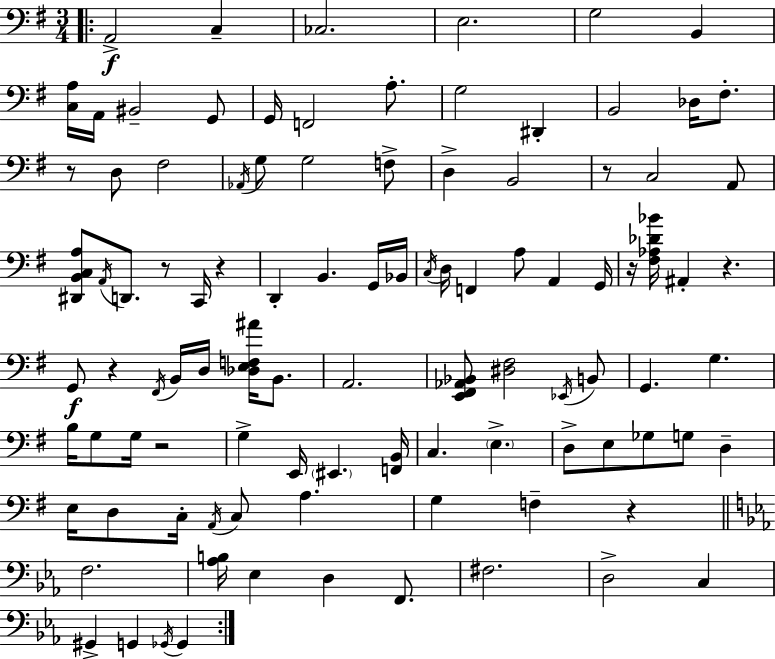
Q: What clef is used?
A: bass